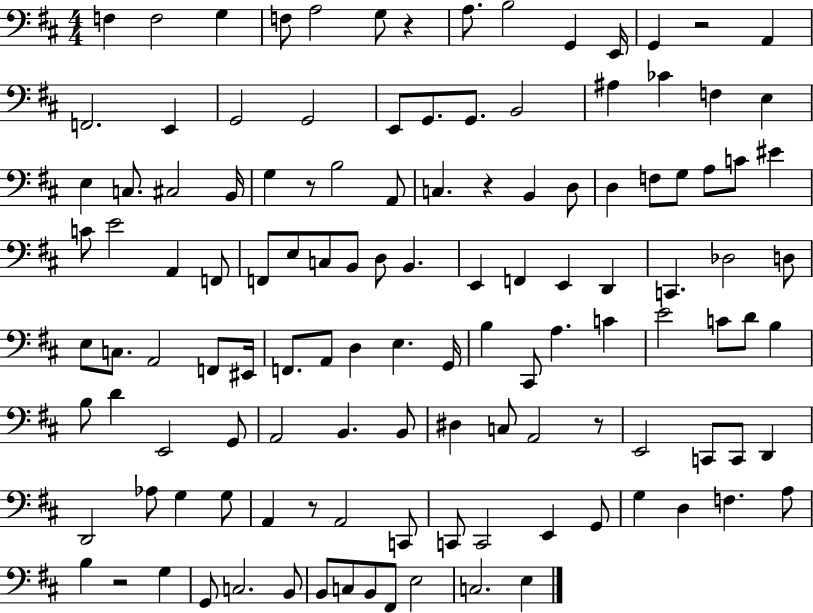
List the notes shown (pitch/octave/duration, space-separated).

F3/q F3/h G3/q F3/e A3/h G3/e R/q A3/e. B3/h G2/q E2/s G2/q R/h A2/q F2/h. E2/q G2/h G2/h E2/e G2/e. G2/e. B2/h A#3/q Cb4/q F3/q E3/q E3/q C3/e. C#3/h B2/s G3/q R/e B3/h A2/e C3/q. R/q B2/q D3/e D3/q F3/e G3/e A3/e C4/e E#4/q C4/e E4/h A2/q F2/e F2/e E3/e C3/e B2/e D3/e B2/q. E2/q F2/q E2/q D2/q C2/q. Db3/h D3/e E3/e C3/e. A2/h F2/e E#2/s F2/e. A2/e D3/q E3/q. G2/s B3/q C#2/e A3/q. C4/q E4/h C4/e D4/e B3/q B3/e D4/q E2/h G2/e A2/h B2/q. B2/e D#3/q C3/e A2/h R/e E2/h C2/e C2/e D2/q D2/h Ab3/e G3/q G3/e A2/q R/e A2/h C2/e C2/e C2/h E2/q G2/e G3/q D3/q F3/q. A3/e B3/q R/h G3/q G2/e C3/h. B2/e B2/e C3/e B2/e F#2/e E3/h C3/h. E3/q